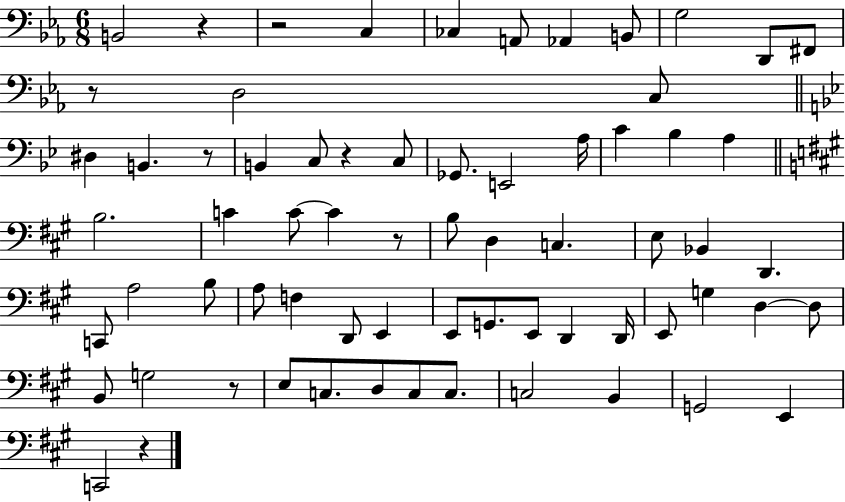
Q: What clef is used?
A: bass